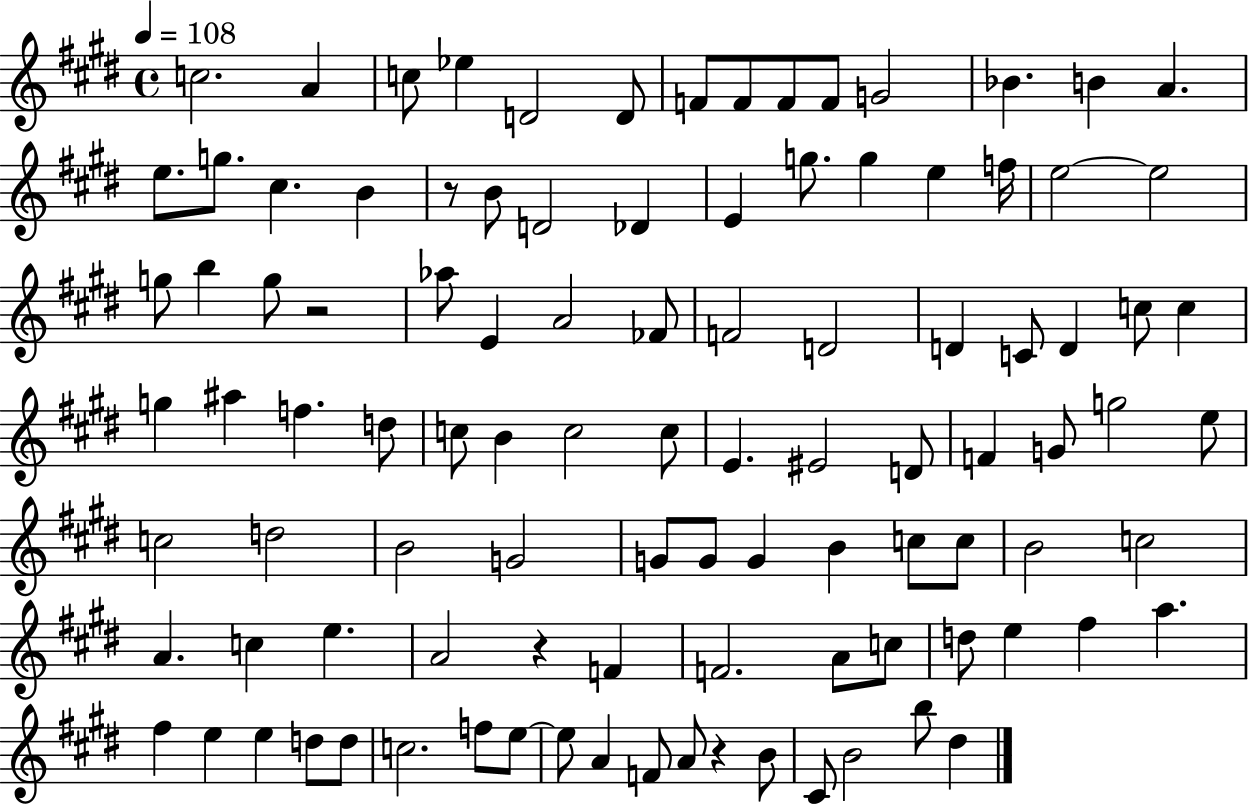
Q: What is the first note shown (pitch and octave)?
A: C5